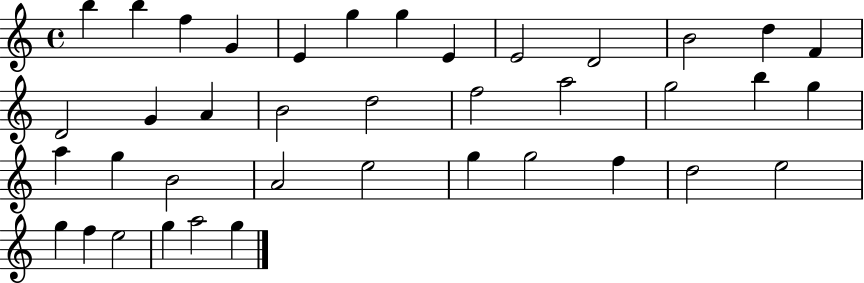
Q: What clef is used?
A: treble